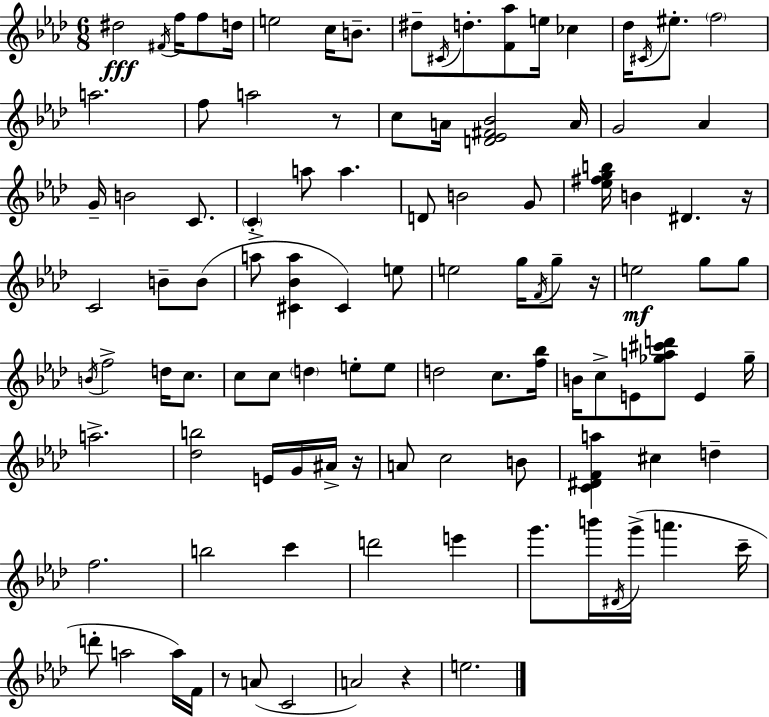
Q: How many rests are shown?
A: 6